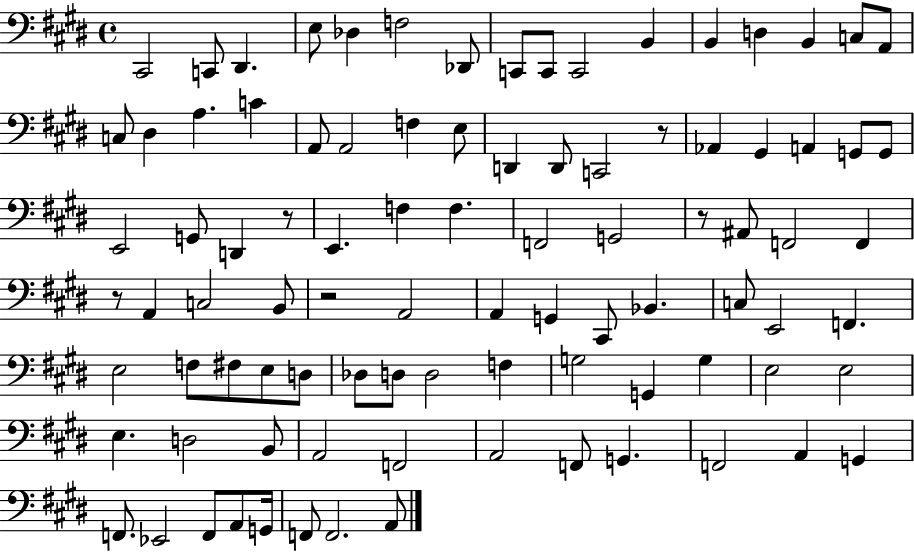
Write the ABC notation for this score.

X:1
T:
M:C
L:1/8
K:E clef=bass
C,,4 =C,, D,,3 | E, _D,2 =F,4 _D,, | =C,, =C,, =C,,4 B,,2 | B,,2 =D,2 B,,2 =C, A,, |
=C, D,2 A,3 =C2 | A,, A,,4 =F,2 E, | =D,,2 =D,, =C,,4 z | _A,,2 G,,2 =A,,2 =G,, =G,, |
E,,4 =G,, =D,,2 z | E,,3 =F,2 =F,3 | =F,,4 =G,,4 | z ^A,, =F,,4 =F,,2 |
z A,,2 =C,4 B,, | z4 A,,4 | A,,2 =G,,2 C,, _B,,3 | =C, E,,4 =F,,3 |
E,4 =F, ^F, E, =D, | _D, =D, =D,4 =F,2 | =G,4 =G,,2 =G,2 | E,4 E,4 |
E,3 =D,4 B,, | A,,4 =F,,4 | A,,4 =F,, =G,,3 | =F,,4 A,,2 =G,,2 |
=F,,3/2 _E,,4 =F,, A,, =G,,/2 | =F,, =F,,6 A,, |]